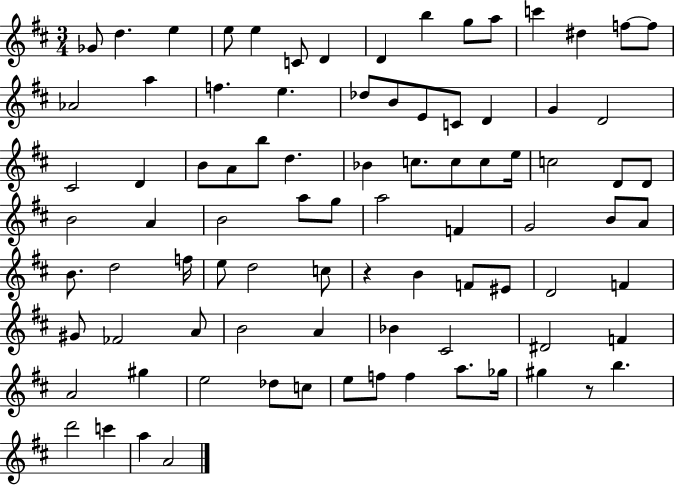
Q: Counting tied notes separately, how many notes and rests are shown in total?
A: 88